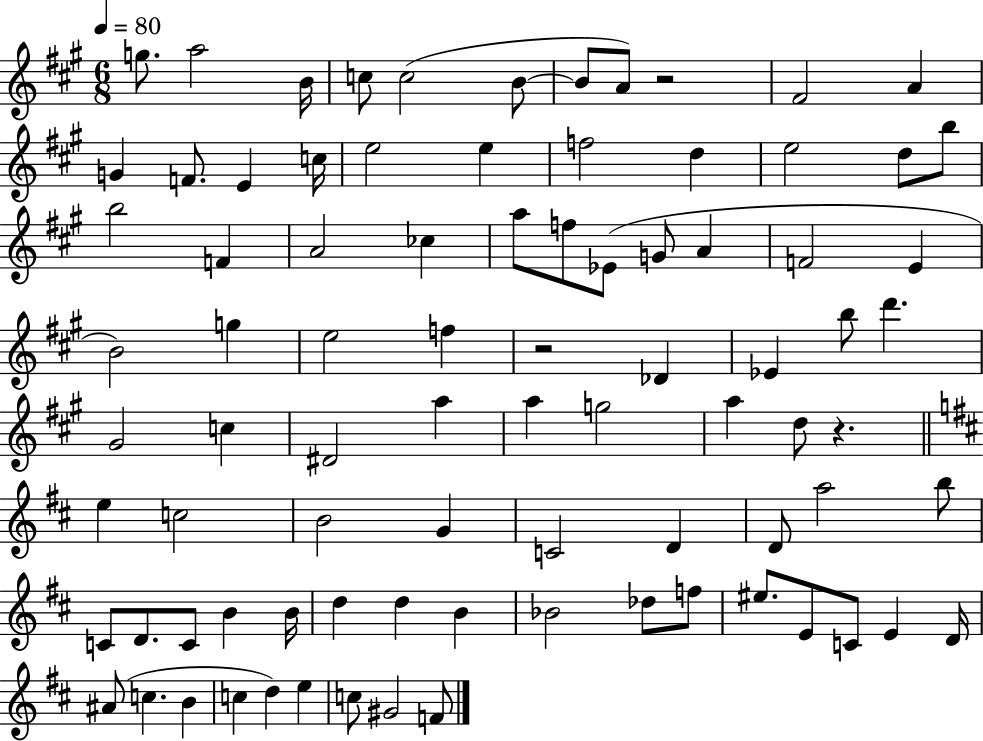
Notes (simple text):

G5/e. A5/h B4/s C5/e C5/h B4/e B4/e A4/e R/h F#4/h A4/q G4/q F4/e. E4/q C5/s E5/h E5/q F5/h D5/q E5/h D5/e B5/e B5/h F4/q A4/h Cb5/q A5/e F5/e Eb4/e G4/e A4/q F4/h E4/q B4/h G5/q E5/h F5/q R/h Db4/q Eb4/q B5/e D6/q. G#4/h C5/q D#4/h A5/q A5/q G5/h A5/q D5/e R/q. E5/q C5/h B4/h G4/q C4/h D4/q D4/e A5/h B5/e C4/e D4/e. C4/e B4/q B4/s D5/q D5/q B4/q Bb4/h Db5/e F5/e E#5/e. E4/e C4/e E4/q D4/s A#4/e C5/q. B4/q C5/q D5/q E5/q C5/e G#4/h F4/e